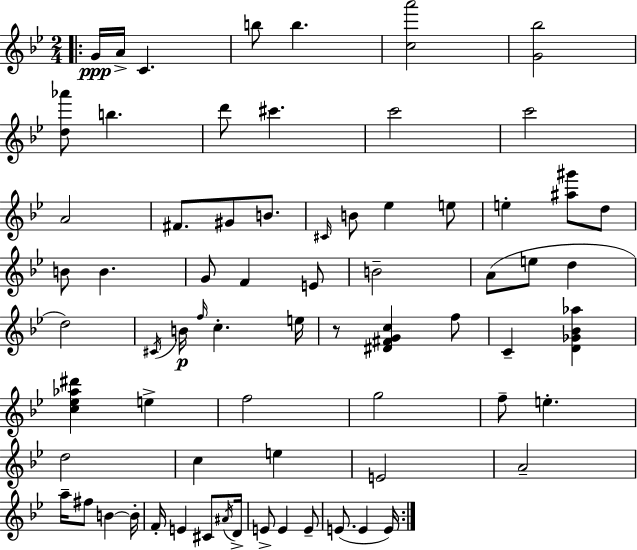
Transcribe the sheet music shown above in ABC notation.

X:1
T:
M:2/4
L:1/8
K:Gm
|: !ppp!G/2 !accent!A/2 C3 | =b =b3 | [ca']4 | [Gb]4 |
[d_a'] =b3 | d' ^c'3 | c'4 | c'4 |
A4 | ^F3/2 ^G =B3/2 | {^C/2} =B e2 =e | .=e2 [^a^g'] d |
=B =B3 | G F2 =E | !tenuto!=B4 | (A =e d2 |
d4) | {/^C/2} !p!=B/2 {f/2} .=c3 =e/2 | z [^D^FGc]2 =f | !tenuto!C2 [D_GB_a]2 |
[ce_a^d']2 !accent!=e2 | f4 | g4 | !tenuto!f .=e3 |
d4 | c2 =e2 | =E4 | !tenuto!A4 |
!tenuto!a/2 ^f =B2- .=B/2 | .F/2 =E2 ^C {/^A/2} !accent!D/2 | !accent!=E =E2 !tenuto!=E | (=E3/2 =E2 =E/2) :|